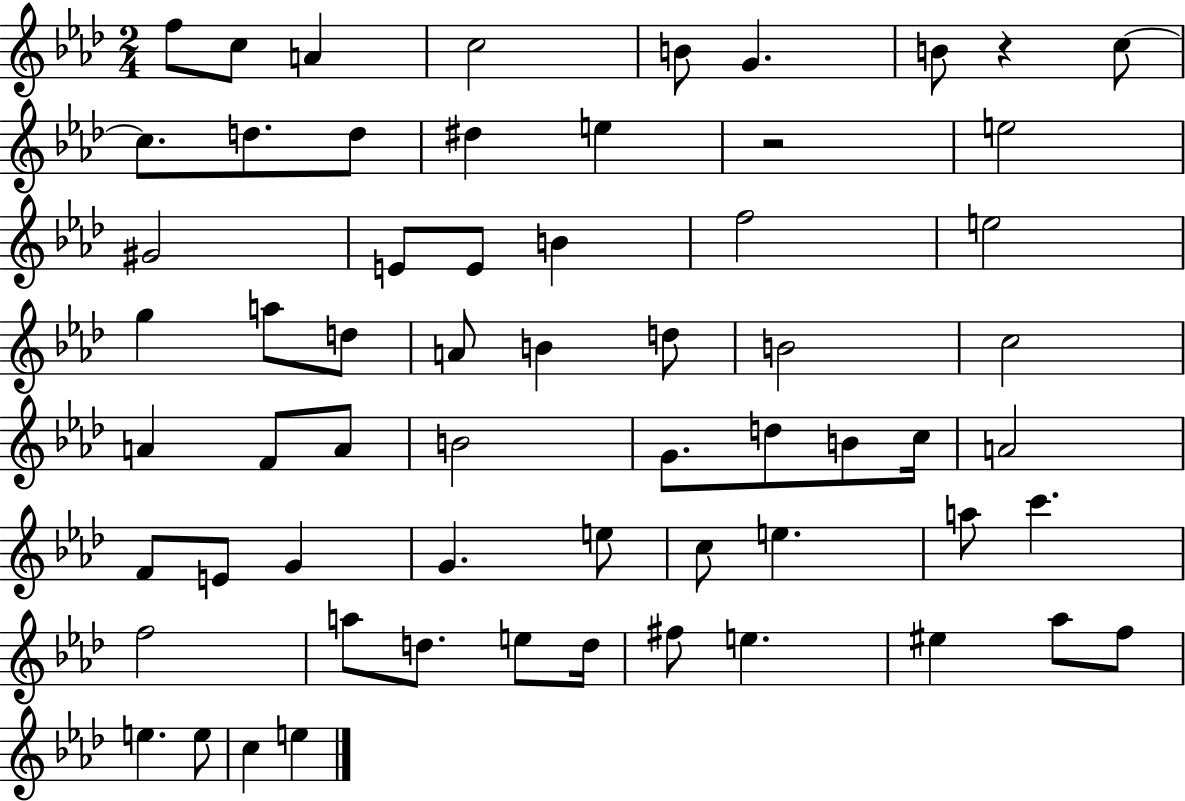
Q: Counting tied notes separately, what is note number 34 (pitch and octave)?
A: D5